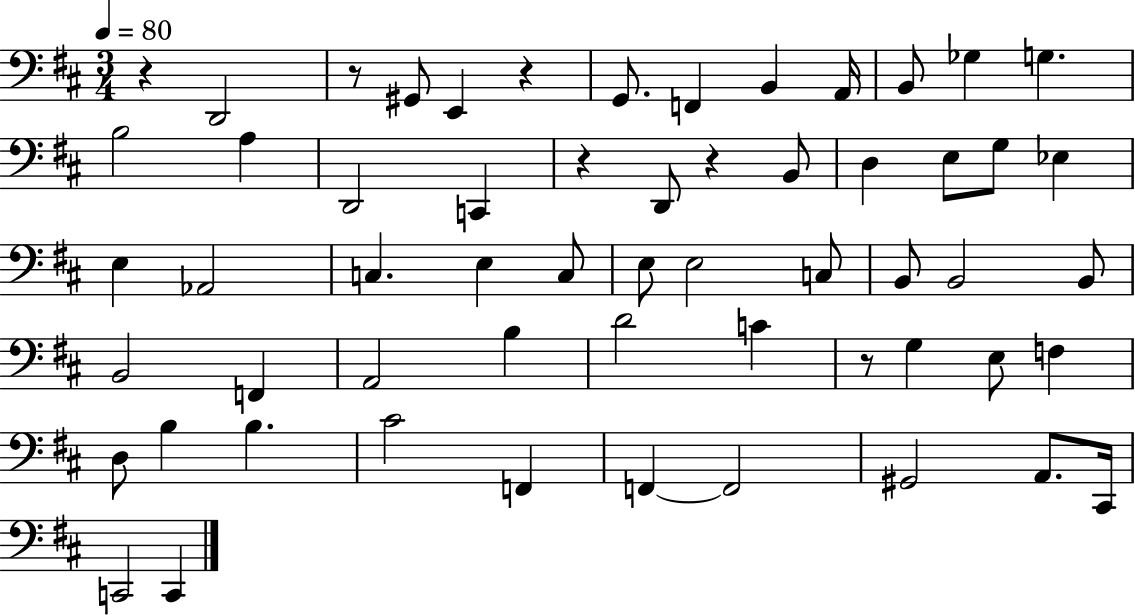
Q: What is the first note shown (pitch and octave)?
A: D2